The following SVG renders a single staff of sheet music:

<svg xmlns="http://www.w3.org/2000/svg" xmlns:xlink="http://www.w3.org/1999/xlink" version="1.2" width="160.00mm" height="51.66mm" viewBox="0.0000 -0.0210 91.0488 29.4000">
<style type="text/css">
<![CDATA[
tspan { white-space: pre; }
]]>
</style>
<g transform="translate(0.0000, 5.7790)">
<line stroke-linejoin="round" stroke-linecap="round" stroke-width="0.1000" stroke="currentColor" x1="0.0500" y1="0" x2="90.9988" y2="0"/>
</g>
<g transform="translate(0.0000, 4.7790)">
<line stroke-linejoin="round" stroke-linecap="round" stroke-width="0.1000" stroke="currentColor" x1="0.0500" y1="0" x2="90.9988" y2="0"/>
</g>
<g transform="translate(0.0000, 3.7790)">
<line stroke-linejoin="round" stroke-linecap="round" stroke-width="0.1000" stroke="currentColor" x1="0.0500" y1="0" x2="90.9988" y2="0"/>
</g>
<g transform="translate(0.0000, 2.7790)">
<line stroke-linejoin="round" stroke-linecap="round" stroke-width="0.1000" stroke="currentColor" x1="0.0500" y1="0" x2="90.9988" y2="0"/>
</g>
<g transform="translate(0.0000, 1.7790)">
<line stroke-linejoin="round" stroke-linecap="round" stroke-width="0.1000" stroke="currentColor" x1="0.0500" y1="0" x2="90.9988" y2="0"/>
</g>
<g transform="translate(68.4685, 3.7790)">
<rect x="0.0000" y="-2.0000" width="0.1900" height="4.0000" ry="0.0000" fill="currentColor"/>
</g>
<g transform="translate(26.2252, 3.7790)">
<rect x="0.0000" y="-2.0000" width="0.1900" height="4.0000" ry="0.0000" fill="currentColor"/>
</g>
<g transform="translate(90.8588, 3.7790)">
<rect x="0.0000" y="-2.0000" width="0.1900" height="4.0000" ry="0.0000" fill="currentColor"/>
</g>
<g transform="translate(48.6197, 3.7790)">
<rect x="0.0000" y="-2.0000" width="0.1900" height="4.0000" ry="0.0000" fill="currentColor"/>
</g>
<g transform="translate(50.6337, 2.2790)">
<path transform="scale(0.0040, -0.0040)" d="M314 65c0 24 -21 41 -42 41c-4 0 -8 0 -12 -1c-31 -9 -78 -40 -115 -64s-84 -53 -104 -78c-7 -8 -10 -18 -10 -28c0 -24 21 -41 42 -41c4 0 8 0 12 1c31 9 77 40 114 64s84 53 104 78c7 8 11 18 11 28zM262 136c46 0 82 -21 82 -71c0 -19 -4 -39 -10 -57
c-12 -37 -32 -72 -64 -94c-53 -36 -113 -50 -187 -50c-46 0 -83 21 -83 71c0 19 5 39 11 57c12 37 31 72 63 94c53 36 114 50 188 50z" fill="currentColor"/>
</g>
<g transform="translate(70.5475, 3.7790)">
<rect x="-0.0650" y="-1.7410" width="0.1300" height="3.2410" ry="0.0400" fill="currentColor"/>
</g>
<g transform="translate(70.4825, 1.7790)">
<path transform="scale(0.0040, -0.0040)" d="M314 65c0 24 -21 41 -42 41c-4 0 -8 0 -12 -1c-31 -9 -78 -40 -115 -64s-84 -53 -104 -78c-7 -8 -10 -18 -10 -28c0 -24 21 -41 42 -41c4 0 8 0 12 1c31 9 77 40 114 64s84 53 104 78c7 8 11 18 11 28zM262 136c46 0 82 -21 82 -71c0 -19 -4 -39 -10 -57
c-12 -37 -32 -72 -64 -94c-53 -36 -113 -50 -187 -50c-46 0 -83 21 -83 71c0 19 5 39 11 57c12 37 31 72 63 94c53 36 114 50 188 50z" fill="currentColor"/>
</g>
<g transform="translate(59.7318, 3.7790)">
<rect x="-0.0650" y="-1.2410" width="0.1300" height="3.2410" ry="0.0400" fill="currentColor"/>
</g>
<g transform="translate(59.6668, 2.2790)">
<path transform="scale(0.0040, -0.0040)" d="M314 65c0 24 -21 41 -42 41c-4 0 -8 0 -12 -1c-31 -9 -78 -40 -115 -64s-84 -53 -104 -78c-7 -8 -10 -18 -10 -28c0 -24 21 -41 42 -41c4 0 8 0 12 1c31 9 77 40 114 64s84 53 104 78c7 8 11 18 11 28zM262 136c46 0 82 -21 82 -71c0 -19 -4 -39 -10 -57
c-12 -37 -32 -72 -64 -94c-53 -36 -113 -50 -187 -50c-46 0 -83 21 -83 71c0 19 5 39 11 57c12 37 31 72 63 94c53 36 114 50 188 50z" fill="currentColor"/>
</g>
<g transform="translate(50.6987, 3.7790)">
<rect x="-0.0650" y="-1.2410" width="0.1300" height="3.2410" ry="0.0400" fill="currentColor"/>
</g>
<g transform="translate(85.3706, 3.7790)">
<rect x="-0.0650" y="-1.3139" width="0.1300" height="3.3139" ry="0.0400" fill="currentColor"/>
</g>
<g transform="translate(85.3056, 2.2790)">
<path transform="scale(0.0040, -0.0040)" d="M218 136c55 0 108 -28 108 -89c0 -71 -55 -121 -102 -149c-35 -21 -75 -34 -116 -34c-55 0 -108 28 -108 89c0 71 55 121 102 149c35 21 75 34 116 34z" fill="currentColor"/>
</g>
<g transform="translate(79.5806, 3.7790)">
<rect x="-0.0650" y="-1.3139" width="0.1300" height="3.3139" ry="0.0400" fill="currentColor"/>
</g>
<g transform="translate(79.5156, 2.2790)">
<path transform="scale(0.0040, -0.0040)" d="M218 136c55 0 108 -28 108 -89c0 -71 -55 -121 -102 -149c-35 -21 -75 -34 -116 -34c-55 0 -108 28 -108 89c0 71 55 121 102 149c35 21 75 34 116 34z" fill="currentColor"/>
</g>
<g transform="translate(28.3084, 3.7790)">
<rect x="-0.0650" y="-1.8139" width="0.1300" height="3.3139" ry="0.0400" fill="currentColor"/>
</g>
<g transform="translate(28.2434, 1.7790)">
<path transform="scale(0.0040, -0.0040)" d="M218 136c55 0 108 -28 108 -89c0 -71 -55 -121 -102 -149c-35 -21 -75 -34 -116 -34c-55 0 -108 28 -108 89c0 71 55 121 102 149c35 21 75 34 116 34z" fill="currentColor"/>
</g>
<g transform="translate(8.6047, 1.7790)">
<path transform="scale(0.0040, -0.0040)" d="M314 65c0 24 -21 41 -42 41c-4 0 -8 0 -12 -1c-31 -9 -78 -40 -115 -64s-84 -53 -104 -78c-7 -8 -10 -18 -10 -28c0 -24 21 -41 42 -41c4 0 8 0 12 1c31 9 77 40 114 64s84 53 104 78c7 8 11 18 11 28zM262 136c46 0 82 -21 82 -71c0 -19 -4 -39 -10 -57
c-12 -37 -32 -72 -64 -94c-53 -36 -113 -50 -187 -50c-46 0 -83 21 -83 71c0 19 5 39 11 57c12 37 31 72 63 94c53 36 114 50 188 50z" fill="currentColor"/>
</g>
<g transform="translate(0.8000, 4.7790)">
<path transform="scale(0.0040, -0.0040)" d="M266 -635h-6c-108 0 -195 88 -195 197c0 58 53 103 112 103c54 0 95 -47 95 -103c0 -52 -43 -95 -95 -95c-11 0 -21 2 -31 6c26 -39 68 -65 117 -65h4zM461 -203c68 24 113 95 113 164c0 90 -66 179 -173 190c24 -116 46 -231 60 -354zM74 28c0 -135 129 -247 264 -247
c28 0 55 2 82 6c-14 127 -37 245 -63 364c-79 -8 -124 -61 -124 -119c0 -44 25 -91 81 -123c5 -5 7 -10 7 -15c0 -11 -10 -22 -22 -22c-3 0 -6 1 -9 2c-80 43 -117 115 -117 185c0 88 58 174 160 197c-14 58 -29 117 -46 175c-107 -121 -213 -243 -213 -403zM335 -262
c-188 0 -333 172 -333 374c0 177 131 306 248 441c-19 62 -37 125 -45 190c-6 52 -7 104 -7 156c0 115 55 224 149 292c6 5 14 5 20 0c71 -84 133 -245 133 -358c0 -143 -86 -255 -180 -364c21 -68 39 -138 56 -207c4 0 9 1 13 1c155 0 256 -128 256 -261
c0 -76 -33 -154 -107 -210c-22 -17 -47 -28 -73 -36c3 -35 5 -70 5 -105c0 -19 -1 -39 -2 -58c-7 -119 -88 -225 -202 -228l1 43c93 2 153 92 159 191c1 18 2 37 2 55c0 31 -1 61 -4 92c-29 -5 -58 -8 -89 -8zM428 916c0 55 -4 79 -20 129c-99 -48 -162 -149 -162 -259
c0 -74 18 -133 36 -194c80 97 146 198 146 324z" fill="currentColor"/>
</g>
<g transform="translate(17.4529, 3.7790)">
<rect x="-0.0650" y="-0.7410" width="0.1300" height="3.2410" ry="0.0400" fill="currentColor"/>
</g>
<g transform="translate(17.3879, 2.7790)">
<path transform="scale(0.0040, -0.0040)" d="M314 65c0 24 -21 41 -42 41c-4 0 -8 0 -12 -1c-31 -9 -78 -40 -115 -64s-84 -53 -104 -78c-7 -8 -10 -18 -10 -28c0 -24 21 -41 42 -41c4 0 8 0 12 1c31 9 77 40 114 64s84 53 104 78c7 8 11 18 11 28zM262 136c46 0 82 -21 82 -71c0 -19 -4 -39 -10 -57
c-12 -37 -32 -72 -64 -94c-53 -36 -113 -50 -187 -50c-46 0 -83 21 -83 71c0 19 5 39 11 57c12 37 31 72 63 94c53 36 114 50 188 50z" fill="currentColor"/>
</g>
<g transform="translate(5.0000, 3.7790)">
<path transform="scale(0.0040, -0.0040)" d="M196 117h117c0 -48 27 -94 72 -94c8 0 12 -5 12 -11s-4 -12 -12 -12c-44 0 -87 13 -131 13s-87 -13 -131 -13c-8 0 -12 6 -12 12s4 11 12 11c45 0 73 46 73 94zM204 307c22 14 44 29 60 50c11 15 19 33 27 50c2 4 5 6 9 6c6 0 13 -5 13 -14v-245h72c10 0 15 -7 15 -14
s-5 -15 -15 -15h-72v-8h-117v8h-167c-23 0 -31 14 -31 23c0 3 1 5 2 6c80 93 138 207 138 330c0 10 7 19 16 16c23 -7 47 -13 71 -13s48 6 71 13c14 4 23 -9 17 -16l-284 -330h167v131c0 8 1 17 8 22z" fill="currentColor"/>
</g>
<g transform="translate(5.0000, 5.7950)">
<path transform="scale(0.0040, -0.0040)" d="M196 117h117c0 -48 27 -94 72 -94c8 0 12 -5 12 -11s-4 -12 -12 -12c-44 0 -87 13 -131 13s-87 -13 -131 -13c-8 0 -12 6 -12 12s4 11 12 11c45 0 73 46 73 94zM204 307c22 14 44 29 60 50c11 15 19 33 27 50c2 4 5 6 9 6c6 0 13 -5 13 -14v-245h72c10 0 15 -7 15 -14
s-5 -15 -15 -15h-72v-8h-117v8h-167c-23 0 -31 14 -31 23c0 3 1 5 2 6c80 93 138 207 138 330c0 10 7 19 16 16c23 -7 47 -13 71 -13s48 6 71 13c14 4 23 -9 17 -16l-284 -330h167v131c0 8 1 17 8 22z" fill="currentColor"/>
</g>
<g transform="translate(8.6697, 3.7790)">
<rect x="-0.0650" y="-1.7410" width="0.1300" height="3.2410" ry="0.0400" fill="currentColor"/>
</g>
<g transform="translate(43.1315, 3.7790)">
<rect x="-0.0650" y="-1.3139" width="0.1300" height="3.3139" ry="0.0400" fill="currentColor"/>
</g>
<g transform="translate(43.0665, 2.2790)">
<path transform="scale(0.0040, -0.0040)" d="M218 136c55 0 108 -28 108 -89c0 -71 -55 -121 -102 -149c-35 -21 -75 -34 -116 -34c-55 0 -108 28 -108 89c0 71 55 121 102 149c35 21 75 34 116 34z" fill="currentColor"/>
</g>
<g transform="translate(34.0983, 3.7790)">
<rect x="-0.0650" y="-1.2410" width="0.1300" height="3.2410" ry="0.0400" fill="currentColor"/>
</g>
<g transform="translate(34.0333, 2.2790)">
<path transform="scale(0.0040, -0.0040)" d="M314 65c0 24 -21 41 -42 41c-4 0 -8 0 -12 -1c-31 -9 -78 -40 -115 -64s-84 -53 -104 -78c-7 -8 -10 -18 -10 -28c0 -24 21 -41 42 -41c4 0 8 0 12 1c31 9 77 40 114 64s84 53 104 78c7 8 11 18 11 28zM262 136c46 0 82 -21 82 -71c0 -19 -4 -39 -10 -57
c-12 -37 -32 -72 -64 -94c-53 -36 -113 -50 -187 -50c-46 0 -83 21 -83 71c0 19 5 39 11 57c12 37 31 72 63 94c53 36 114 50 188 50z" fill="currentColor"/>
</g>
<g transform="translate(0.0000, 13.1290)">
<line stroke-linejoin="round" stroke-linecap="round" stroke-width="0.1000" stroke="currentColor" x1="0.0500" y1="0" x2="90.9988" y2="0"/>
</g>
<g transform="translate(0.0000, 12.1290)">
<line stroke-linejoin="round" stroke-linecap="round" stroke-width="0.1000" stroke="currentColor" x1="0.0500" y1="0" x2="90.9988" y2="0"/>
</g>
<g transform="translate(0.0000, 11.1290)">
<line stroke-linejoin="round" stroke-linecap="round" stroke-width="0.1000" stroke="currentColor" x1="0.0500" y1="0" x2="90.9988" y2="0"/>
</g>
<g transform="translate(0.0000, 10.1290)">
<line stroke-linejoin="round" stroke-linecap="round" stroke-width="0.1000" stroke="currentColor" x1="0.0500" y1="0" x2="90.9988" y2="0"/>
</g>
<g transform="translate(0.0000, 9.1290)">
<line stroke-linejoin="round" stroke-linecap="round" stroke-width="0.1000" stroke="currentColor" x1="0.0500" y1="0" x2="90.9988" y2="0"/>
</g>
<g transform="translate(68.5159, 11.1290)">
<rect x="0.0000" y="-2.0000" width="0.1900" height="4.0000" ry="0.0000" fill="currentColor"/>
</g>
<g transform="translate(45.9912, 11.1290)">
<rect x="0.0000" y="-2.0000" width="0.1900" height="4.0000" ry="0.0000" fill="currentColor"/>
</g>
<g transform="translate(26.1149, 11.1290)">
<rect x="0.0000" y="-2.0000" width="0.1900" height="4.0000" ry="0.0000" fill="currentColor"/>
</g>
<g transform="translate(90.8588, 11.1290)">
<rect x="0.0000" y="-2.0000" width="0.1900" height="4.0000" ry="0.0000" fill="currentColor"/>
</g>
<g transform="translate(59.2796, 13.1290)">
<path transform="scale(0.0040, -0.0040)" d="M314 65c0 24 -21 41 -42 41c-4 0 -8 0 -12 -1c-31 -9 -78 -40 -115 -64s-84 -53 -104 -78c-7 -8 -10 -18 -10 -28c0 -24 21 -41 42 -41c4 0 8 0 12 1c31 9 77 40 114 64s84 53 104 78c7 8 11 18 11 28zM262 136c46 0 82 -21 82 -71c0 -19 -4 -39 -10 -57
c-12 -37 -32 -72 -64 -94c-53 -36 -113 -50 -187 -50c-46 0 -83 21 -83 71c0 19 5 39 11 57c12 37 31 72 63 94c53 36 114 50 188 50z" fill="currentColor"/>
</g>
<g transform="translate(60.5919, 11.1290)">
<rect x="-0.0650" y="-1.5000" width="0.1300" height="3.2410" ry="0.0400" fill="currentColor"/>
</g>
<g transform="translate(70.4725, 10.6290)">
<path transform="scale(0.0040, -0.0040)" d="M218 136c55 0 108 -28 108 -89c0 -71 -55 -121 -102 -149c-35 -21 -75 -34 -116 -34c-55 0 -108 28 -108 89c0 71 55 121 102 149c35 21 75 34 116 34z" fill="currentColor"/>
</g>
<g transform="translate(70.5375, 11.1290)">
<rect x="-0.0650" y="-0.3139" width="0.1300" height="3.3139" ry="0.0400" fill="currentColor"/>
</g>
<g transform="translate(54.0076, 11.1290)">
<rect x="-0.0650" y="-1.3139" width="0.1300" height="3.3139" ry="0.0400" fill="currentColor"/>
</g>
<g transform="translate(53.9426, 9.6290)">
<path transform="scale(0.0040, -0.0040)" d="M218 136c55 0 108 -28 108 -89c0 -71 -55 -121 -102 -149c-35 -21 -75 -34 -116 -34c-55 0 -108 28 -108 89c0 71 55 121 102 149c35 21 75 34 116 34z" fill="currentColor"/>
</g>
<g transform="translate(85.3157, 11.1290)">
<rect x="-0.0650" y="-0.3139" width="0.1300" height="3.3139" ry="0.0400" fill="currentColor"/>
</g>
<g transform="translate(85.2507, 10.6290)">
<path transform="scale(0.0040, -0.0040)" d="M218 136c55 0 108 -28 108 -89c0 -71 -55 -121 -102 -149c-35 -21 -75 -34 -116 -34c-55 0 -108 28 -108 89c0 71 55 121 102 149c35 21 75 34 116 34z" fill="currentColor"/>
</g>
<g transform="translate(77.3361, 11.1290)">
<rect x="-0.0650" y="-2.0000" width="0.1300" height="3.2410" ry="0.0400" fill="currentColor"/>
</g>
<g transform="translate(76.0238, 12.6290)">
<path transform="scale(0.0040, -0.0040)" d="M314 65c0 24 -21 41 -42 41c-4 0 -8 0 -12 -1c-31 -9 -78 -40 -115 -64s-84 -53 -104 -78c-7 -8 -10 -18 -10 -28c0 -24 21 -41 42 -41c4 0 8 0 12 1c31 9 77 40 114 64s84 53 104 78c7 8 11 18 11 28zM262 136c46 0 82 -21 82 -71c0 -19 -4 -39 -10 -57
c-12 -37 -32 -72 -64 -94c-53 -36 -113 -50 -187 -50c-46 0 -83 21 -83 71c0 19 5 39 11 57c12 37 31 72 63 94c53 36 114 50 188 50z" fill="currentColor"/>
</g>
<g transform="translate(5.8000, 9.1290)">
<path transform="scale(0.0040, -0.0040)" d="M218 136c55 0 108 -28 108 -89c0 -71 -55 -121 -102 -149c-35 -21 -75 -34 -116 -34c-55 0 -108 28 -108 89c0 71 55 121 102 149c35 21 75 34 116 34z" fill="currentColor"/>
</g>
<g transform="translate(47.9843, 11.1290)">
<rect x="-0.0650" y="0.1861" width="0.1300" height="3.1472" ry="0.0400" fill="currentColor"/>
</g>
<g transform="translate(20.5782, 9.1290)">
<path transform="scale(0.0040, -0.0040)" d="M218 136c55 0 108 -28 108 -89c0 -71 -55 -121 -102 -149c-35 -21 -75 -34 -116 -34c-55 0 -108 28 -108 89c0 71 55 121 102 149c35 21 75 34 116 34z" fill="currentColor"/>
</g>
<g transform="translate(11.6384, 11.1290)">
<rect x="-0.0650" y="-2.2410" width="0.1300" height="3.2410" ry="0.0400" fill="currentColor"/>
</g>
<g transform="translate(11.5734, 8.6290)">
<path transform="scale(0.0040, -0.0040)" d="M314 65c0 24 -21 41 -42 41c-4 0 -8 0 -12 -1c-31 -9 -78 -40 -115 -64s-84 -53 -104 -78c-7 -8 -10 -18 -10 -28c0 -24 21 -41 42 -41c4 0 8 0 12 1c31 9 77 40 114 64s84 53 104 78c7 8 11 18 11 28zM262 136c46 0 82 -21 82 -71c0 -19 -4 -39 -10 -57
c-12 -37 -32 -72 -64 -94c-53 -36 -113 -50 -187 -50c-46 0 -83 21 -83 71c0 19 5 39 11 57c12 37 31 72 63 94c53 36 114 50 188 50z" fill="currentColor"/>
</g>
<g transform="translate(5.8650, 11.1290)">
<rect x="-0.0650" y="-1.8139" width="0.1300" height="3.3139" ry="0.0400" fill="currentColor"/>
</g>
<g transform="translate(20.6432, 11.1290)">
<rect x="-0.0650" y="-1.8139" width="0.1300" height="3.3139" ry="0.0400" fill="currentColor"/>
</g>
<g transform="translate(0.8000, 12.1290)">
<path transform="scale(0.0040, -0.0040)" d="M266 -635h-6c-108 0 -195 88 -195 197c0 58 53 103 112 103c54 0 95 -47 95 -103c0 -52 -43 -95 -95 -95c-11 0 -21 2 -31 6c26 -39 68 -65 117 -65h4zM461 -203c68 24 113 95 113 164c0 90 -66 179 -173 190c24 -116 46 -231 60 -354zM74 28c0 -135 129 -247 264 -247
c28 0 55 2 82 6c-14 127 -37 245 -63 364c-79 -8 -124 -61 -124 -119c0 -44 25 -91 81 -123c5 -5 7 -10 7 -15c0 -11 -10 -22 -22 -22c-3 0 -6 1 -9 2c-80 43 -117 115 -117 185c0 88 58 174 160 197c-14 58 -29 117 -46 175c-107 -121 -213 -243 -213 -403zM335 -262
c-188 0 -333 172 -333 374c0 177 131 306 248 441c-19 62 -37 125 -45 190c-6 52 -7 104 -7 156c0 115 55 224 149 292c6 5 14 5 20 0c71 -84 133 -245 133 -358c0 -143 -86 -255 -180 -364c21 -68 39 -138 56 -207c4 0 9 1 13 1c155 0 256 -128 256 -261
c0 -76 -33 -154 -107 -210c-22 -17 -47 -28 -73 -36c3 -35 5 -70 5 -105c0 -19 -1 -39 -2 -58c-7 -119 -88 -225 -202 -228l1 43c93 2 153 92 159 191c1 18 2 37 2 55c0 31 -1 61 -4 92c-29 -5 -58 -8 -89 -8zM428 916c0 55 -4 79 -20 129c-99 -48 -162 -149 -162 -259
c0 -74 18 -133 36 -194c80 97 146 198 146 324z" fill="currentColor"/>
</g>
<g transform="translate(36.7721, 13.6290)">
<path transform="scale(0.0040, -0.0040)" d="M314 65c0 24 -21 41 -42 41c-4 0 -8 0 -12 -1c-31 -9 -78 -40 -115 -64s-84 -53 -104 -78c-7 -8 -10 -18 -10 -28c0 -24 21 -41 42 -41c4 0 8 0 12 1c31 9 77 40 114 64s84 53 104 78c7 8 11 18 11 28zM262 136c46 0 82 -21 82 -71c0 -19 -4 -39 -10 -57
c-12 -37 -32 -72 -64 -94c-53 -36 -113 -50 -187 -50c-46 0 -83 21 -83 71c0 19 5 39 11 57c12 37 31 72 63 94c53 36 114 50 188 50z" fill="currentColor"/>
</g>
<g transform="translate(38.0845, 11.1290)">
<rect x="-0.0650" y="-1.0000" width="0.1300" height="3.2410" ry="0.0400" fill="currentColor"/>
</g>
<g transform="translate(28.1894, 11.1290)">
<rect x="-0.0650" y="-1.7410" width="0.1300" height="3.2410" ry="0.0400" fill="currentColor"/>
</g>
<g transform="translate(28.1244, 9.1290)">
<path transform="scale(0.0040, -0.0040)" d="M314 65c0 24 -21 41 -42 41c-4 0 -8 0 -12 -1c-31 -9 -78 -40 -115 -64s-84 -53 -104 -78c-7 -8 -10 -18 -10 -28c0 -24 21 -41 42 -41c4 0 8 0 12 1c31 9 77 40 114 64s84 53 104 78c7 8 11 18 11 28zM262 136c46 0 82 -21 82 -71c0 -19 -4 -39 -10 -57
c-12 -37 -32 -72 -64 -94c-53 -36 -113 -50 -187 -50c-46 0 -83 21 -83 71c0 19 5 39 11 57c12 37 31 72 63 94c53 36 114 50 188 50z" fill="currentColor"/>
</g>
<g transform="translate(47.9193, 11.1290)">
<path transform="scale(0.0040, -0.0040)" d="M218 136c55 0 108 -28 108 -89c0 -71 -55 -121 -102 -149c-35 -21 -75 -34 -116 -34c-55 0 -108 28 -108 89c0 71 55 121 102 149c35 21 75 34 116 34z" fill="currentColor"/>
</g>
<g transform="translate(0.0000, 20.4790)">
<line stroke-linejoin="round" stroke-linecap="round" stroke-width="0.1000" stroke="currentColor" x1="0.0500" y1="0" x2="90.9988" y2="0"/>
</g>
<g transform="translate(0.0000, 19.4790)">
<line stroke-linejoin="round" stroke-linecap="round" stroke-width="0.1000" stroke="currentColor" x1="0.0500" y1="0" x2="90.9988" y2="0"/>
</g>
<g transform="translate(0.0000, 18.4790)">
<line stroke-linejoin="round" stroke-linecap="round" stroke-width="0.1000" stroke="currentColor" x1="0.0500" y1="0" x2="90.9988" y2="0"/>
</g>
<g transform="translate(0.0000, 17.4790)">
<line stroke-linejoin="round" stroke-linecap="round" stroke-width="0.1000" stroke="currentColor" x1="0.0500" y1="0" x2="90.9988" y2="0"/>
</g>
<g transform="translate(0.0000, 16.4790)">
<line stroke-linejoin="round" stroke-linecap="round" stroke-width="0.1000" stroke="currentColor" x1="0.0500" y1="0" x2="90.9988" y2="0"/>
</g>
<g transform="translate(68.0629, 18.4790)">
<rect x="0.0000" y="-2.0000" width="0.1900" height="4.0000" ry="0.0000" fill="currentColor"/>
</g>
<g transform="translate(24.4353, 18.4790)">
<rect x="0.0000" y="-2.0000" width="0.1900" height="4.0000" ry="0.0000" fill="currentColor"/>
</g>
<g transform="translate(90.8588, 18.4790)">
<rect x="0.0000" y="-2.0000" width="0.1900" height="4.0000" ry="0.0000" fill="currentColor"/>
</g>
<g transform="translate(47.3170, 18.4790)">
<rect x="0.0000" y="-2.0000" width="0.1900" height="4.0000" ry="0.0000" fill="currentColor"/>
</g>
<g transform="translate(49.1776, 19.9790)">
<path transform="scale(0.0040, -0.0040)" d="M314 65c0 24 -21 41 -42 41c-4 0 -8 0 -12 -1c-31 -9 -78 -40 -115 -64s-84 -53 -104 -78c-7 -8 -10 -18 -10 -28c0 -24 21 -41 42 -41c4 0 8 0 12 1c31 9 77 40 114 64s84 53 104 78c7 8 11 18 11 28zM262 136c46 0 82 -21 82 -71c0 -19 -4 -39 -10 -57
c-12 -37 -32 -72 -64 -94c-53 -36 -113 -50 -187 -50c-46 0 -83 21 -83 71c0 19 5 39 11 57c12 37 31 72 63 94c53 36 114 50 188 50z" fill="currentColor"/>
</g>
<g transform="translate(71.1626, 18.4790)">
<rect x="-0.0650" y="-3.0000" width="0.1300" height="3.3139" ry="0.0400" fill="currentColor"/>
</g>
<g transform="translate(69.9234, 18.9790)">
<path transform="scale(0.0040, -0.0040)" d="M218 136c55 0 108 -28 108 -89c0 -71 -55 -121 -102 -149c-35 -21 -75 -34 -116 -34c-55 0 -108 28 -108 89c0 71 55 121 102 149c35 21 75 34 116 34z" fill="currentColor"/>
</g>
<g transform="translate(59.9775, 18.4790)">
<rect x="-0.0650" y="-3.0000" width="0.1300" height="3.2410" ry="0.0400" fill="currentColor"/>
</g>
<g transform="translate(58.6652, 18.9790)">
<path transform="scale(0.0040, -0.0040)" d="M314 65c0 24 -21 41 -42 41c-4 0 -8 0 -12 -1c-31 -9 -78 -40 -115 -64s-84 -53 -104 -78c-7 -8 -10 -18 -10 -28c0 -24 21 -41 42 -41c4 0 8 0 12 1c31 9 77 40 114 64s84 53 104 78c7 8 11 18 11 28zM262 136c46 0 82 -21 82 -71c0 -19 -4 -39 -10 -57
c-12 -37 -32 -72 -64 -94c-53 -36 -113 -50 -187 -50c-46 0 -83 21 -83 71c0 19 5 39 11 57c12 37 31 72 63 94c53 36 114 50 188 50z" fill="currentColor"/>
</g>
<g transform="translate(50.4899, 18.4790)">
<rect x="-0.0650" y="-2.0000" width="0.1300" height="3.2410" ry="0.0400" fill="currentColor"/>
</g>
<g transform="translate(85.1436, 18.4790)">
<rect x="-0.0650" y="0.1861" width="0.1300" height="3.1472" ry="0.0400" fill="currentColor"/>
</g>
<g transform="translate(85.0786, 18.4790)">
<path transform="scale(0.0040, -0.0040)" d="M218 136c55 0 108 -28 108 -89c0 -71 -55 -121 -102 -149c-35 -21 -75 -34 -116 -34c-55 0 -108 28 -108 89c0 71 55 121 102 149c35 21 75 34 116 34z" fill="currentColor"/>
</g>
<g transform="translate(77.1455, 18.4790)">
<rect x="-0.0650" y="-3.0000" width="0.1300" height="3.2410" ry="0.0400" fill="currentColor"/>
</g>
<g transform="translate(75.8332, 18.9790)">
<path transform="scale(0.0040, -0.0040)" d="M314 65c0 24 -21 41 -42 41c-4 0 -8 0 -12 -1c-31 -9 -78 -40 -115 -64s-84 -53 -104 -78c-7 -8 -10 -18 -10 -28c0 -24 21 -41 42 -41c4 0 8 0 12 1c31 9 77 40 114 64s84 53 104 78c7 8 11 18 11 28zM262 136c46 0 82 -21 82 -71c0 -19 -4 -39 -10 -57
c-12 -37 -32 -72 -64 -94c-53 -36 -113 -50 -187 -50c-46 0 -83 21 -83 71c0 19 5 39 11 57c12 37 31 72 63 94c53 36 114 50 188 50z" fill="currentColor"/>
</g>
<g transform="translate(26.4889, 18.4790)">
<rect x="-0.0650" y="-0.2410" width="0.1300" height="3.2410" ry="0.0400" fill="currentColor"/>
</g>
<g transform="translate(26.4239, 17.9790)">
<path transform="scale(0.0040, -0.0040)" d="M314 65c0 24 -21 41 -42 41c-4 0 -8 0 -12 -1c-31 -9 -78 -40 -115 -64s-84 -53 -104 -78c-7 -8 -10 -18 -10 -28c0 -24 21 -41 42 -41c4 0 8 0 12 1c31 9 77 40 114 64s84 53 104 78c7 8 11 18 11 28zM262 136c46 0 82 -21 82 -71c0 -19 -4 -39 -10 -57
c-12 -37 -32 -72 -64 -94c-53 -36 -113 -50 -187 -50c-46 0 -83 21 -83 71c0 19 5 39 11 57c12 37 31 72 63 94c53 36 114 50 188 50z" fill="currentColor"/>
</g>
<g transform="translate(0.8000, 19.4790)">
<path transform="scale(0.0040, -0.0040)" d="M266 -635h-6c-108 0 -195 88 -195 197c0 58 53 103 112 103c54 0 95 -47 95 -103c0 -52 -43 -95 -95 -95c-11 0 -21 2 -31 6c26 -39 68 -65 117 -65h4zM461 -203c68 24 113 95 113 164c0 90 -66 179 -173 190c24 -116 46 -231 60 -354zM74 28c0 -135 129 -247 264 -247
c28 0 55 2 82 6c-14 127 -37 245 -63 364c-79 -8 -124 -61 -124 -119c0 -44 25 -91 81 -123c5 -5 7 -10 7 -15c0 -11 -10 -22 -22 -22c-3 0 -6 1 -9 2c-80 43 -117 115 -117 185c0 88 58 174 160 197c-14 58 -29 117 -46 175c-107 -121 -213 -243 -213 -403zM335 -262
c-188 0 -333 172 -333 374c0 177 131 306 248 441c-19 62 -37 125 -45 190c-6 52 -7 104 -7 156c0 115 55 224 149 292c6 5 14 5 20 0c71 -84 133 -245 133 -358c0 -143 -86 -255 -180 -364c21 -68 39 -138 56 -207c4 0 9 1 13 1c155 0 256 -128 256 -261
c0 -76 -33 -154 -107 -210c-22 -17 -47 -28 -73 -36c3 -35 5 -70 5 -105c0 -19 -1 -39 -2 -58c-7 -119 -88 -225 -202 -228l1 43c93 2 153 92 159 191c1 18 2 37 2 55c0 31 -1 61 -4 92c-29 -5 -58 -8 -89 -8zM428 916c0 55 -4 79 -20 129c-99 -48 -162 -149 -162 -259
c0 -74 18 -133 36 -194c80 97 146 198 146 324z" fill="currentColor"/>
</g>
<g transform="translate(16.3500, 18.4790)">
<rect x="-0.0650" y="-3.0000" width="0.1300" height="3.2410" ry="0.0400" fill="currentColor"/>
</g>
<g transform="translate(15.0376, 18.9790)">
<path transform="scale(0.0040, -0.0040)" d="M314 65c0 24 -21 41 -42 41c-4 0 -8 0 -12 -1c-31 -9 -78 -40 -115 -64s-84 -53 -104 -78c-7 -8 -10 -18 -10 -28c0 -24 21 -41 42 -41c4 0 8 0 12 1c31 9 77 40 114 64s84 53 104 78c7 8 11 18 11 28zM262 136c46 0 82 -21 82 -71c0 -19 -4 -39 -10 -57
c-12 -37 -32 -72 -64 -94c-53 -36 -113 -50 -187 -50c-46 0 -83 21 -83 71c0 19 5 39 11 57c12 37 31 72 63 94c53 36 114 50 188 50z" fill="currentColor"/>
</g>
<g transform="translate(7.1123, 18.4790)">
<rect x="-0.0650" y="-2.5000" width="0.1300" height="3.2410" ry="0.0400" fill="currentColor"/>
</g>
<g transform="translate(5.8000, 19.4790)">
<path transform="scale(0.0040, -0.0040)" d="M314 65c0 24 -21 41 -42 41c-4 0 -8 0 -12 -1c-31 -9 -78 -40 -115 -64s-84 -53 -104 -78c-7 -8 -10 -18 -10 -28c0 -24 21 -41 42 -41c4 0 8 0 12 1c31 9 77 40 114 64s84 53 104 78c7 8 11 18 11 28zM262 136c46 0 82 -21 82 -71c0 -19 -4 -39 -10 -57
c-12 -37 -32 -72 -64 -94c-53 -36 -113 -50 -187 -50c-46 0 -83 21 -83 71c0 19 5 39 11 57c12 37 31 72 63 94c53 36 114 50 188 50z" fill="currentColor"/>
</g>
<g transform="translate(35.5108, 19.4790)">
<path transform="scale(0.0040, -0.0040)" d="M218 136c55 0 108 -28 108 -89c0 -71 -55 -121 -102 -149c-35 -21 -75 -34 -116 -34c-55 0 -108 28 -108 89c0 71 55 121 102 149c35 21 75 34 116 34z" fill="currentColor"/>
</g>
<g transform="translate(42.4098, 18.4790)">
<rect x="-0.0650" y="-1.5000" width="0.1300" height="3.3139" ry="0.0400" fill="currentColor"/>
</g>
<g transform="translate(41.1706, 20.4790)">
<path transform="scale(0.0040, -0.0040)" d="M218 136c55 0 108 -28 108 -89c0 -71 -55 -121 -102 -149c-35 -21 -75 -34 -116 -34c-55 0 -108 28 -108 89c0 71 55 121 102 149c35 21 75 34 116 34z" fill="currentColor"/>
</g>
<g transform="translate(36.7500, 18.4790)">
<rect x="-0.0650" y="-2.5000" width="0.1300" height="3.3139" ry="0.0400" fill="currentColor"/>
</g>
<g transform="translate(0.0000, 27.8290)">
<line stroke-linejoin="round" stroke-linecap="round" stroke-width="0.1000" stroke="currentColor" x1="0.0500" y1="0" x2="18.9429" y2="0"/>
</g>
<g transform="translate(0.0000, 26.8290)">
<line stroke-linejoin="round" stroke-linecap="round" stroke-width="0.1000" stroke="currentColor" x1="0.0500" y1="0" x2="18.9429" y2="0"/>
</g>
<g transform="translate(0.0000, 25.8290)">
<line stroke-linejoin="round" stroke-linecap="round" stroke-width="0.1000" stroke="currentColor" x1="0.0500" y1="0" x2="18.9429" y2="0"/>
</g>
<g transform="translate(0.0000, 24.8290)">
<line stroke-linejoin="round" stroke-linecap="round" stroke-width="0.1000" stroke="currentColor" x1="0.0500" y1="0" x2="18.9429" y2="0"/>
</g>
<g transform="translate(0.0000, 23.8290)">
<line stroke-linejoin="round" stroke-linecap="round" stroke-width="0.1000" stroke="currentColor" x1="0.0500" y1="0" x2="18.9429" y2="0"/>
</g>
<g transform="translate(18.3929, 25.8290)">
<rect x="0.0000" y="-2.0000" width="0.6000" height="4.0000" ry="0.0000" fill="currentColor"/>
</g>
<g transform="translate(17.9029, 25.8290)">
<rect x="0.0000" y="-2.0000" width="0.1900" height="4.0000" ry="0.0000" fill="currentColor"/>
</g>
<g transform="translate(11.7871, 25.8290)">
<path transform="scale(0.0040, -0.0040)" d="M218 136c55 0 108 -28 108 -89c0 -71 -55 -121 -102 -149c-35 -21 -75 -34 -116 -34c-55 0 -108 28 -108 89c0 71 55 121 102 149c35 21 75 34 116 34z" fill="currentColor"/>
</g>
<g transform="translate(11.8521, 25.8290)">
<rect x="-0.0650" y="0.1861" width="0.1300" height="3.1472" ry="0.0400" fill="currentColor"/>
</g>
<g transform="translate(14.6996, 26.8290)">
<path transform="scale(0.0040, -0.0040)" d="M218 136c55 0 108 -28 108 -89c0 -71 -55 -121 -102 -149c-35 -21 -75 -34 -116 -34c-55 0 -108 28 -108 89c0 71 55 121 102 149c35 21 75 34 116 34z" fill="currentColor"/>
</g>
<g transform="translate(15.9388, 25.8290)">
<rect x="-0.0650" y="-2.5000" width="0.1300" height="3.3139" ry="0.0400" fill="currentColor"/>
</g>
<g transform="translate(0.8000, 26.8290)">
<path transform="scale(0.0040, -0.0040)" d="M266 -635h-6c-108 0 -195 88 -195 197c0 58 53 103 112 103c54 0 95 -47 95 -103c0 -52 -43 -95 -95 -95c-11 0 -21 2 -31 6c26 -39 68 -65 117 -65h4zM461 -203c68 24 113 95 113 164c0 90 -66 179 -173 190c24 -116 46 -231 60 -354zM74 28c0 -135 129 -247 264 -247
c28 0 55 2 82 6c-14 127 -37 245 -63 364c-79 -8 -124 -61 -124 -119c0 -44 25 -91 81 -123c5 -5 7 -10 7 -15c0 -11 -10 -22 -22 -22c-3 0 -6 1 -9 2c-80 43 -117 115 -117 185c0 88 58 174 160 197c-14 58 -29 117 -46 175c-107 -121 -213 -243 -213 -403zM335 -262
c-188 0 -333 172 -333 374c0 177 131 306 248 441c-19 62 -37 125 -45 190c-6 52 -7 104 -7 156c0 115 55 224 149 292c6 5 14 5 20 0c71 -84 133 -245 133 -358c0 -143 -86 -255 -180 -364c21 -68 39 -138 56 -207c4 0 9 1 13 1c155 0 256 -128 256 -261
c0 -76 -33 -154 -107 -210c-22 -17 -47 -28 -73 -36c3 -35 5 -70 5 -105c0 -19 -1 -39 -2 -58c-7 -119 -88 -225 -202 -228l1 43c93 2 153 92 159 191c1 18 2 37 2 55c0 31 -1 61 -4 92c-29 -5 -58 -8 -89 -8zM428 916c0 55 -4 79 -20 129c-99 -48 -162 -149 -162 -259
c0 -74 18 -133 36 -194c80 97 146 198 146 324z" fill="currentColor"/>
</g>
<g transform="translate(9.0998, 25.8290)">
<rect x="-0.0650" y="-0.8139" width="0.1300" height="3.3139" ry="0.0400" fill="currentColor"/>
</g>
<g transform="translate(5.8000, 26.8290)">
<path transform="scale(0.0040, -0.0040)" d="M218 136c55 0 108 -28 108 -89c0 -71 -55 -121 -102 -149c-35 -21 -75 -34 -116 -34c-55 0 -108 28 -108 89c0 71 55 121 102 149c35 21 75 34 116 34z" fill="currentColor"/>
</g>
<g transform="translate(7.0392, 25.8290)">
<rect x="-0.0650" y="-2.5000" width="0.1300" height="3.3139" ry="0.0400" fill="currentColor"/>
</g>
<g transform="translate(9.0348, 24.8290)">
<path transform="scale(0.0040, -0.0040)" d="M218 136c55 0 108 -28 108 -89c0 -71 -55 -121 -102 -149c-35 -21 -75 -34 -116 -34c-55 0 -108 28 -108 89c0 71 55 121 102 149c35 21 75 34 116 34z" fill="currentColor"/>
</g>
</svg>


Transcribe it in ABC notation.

X:1
T:
M:4/4
L:1/8
K:C
f4 d4 | f2 e4 e2 | e4 e4 | f4 e2 e2 |
f2 g4 f2 | f4 D4 | B2 e2 E4 | c2 F4 c2 |
G4 A4 | c4 G2 E2 | F4 A4 | A2 A4 B2 |
G2 d2 B2 G2 |]